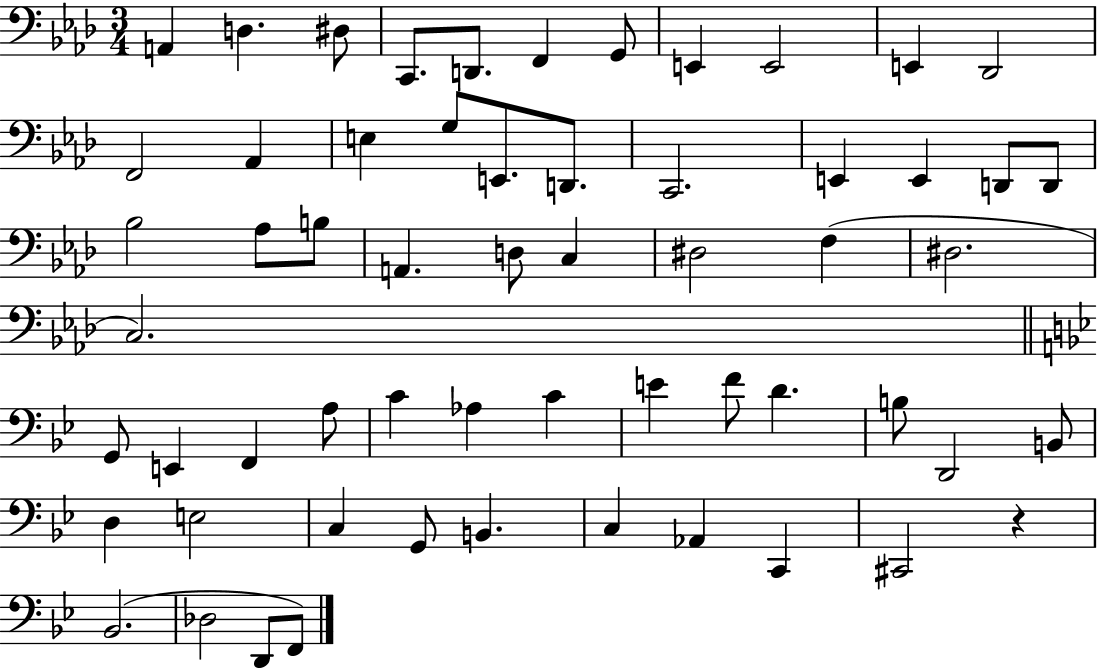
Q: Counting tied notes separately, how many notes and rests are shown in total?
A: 59